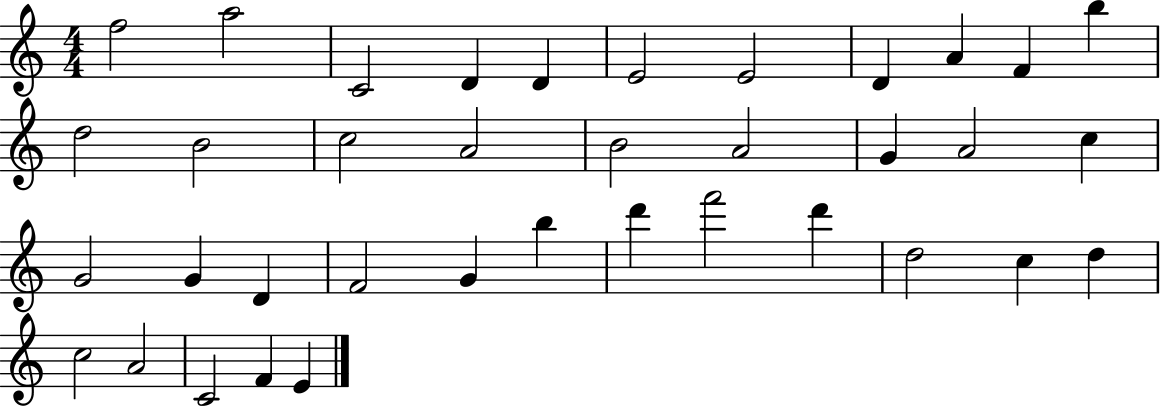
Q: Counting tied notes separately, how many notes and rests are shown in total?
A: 37